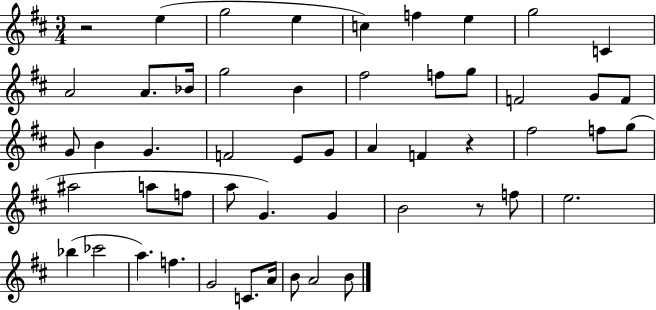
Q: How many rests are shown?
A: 3